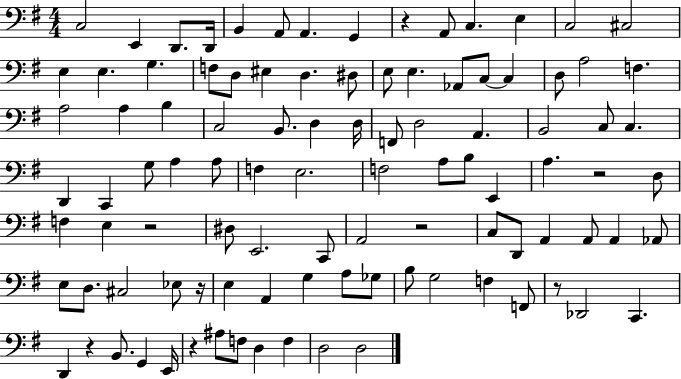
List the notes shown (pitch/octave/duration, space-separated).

C3/h E2/q D2/e. D2/s B2/q A2/e A2/q. G2/q R/q A2/e C3/q. E3/q C3/h C#3/h E3/q E3/q. G3/q. F3/e D3/e E#3/q D3/q. D#3/e E3/e E3/q. Ab2/e C3/e C3/q D3/e A3/h F3/q. A3/h A3/q B3/q C3/h B2/e. D3/q D3/s F2/e D3/h A2/q. B2/h C3/e C3/q. D2/q C2/q G3/e A3/q A3/e F3/q E3/h. F3/h A3/e B3/e E2/q A3/q. R/h D3/e F3/q E3/q R/h D#3/e E2/h. C2/e A2/h R/h C3/e D2/e A2/q A2/e A2/q Ab2/e E3/e D3/e. C#3/h Eb3/e R/s E3/q A2/q G3/q A3/e Gb3/e B3/e G3/h F3/q F2/e R/e Db2/h C2/q. D2/q R/q B2/e. G2/q E2/s R/q A#3/e F3/e D3/q F3/q D3/h D3/h